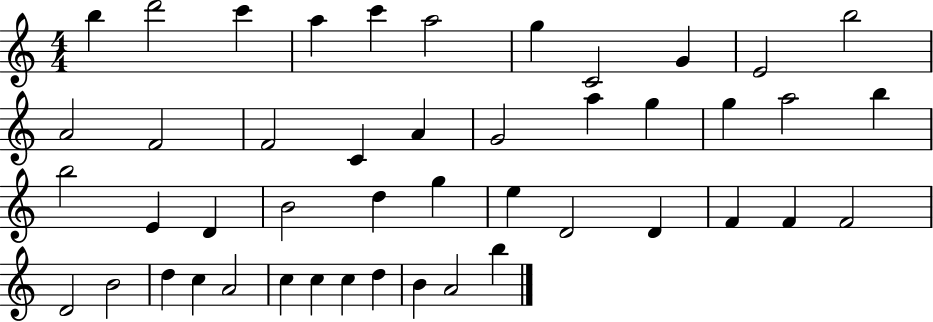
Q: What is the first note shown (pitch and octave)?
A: B5